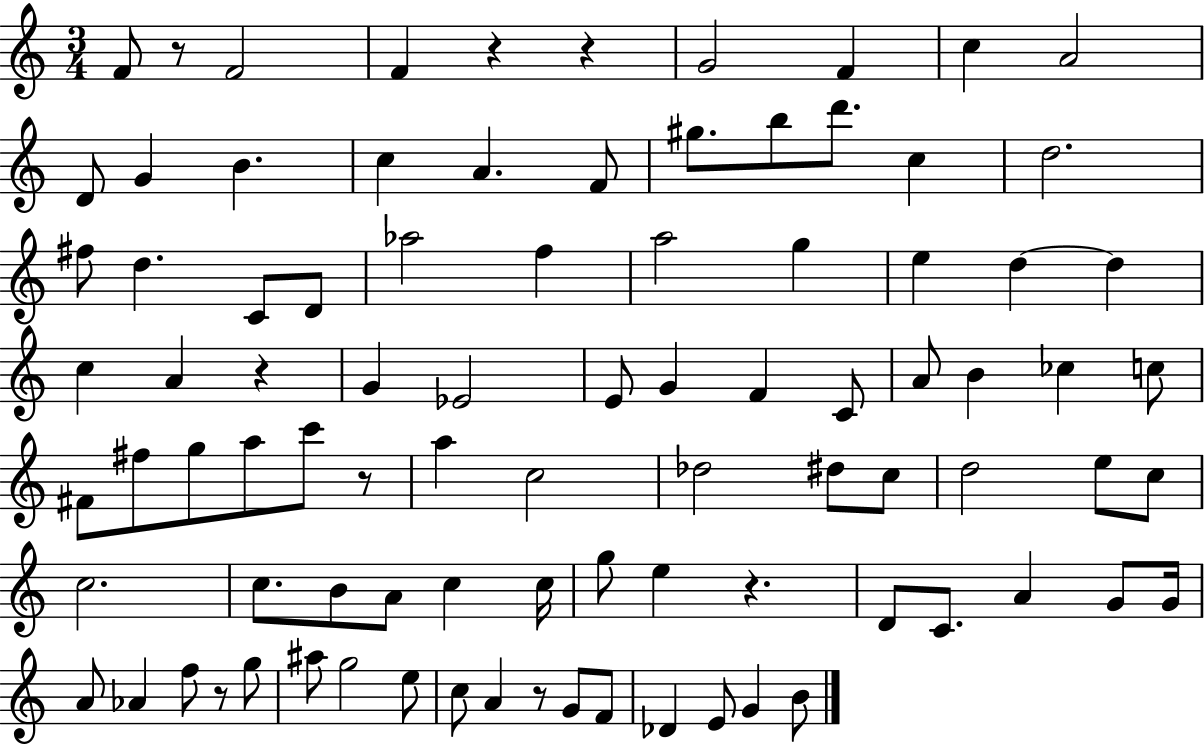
F4/e R/e F4/h F4/q R/q R/q G4/h F4/q C5/q A4/h D4/e G4/q B4/q. C5/q A4/q. F4/e G#5/e. B5/e D6/e. C5/q D5/h. F#5/e D5/q. C4/e D4/e Ab5/h F5/q A5/h G5/q E5/q D5/q D5/q C5/q A4/q R/q G4/q Eb4/h E4/e G4/q F4/q C4/e A4/e B4/q Cb5/q C5/e F#4/e F#5/e G5/e A5/e C6/e R/e A5/q C5/h Db5/h D#5/e C5/e D5/h E5/e C5/e C5/h. C5/e. B4/e A4/e C5/q C5/s G5/e E5/q R/q. D4/e C4/e. A4/q G4/e G4/s A4/e Ab4/q F5/e R/e G5/e A#5/e G5/h E5/e C5/e A4/q R/e G4/e F4/e Db4/q E4/e G4/q B4/e